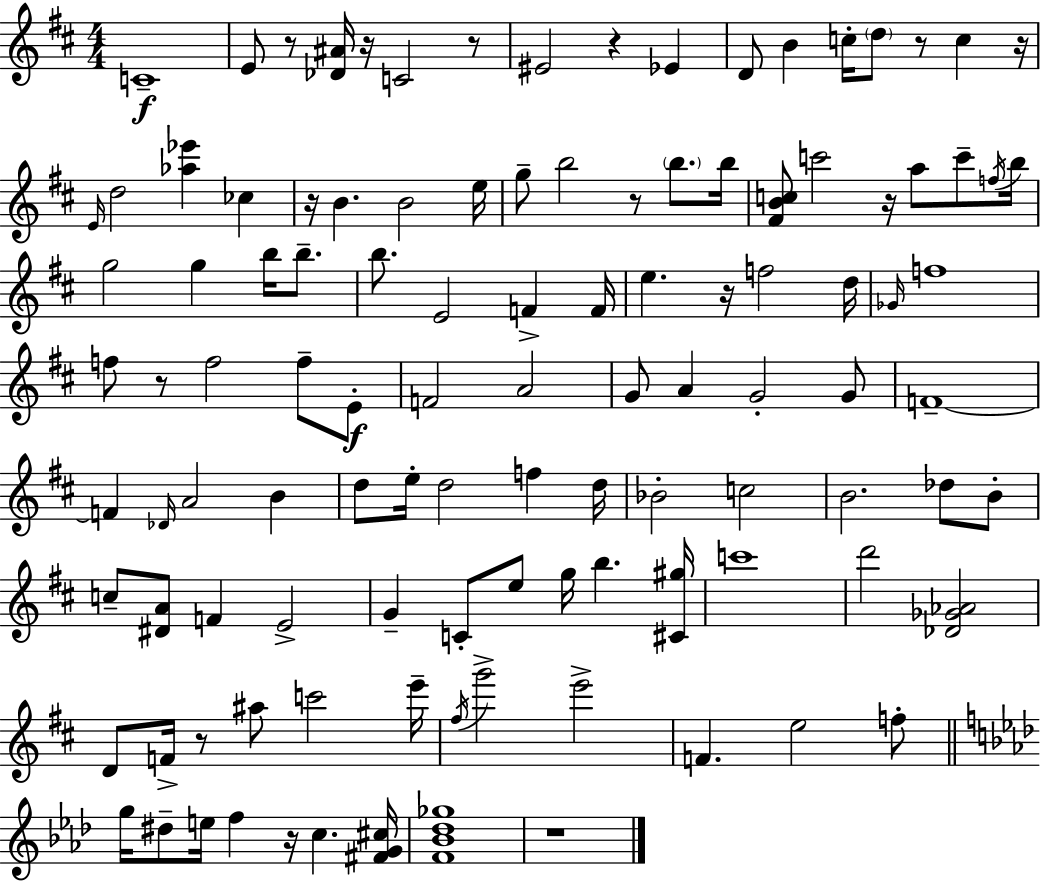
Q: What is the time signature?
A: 4/4